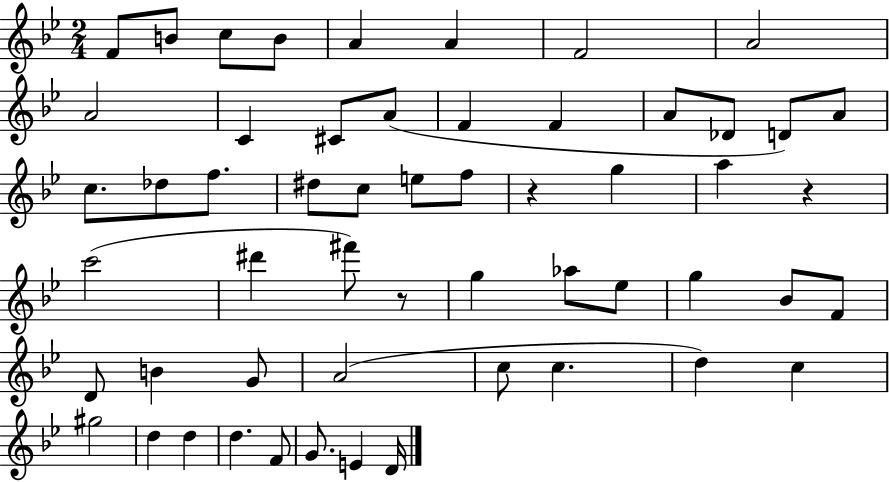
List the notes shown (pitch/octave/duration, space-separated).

F4/e B4/e C5/e B4/e A4/q A4/q F4/h A4/h A4/h C4/q C#4/e A4/e F4/q F4/q A4/e Db4/e D4/e A4/e C5/e. Db5/e F5/e. D#5/e C5/e E5/e F5/e R/q G5/q A5/q R/q C6/h D#6/q F#6/e R/e G5/q Ab5/e Eb5/e G5/q Bb4/e F4/e D4/e B4/q G4/e A4/h C5/e C5/q. D5/q C5/q G#5/h D5/q D5/q D5/q. F4/e G4/e. E4/q D4/s